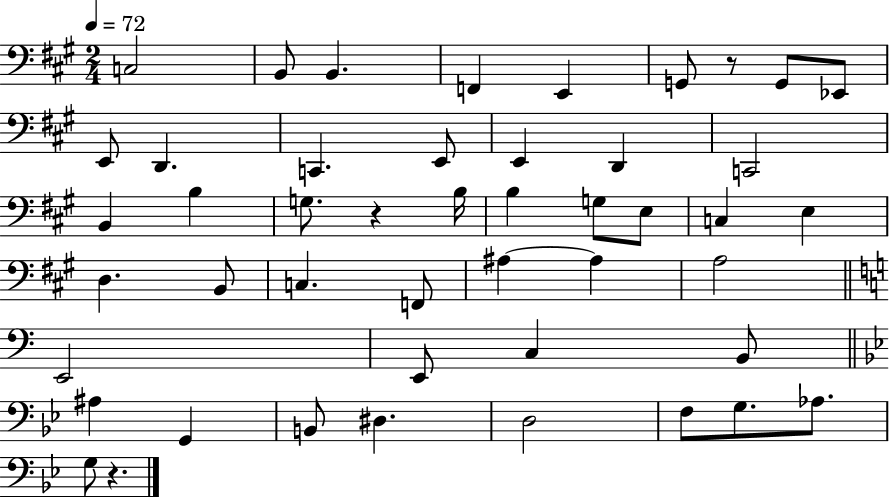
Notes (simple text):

C3/h B2/e B2/q. F2/q E2/q G2/e R/e G2/e Eb2/e E2/e D2/q. C2/q. E2/e E2/q D2/q C2/h B2/q B3/q G3/e. R/q B3/s B3/q G3/e E3/e C3/q E3/q D3/q. B2/e C3/q. F2/e A#3/q A#3/q A3/h E2/h E2/e C3/q B2/e A#3/q G2/q B2/e D#3/q. D3/h F3/e G3/e. Ab3/e. G3/e R/q.